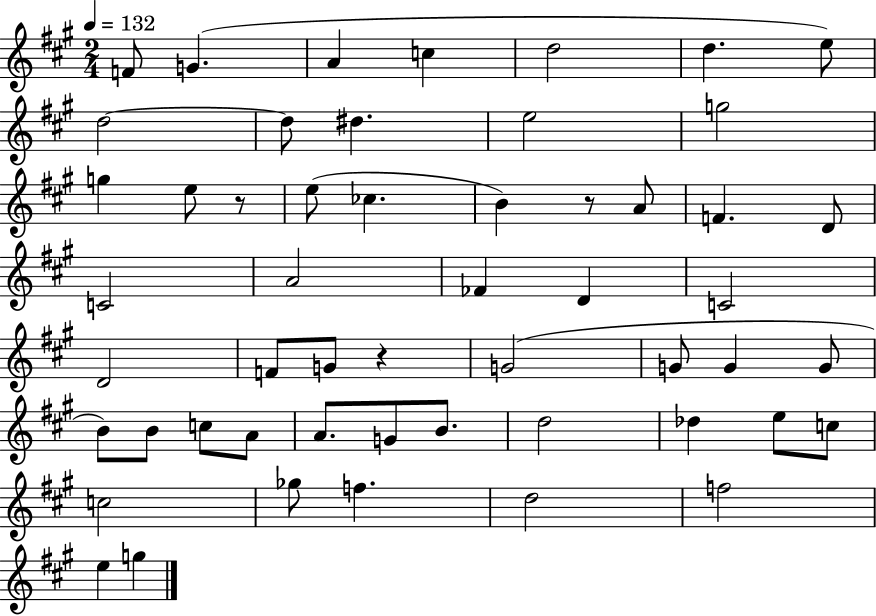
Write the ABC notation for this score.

X:1
T:
M:2/4
L:1/8
Q:1/4=132
K:A
=F (=G3 | A2 =c2 | d4 | d3 e) |
d4- | d ^d3 | e4 | =g4 |
=g2 e z | (e _c3 | B2) z A | =F3 D |
=C4 | A4 | _F2 D2 | =C4 |
D4 | =F =G z2 | (=G4 | =G =G2 =G |
B) B =c A | A3/2 =G B3/2 | d4 | _d2 e =c |
=c4 | _g =f3 | d4 | =f4 |
e2 =g2 |]